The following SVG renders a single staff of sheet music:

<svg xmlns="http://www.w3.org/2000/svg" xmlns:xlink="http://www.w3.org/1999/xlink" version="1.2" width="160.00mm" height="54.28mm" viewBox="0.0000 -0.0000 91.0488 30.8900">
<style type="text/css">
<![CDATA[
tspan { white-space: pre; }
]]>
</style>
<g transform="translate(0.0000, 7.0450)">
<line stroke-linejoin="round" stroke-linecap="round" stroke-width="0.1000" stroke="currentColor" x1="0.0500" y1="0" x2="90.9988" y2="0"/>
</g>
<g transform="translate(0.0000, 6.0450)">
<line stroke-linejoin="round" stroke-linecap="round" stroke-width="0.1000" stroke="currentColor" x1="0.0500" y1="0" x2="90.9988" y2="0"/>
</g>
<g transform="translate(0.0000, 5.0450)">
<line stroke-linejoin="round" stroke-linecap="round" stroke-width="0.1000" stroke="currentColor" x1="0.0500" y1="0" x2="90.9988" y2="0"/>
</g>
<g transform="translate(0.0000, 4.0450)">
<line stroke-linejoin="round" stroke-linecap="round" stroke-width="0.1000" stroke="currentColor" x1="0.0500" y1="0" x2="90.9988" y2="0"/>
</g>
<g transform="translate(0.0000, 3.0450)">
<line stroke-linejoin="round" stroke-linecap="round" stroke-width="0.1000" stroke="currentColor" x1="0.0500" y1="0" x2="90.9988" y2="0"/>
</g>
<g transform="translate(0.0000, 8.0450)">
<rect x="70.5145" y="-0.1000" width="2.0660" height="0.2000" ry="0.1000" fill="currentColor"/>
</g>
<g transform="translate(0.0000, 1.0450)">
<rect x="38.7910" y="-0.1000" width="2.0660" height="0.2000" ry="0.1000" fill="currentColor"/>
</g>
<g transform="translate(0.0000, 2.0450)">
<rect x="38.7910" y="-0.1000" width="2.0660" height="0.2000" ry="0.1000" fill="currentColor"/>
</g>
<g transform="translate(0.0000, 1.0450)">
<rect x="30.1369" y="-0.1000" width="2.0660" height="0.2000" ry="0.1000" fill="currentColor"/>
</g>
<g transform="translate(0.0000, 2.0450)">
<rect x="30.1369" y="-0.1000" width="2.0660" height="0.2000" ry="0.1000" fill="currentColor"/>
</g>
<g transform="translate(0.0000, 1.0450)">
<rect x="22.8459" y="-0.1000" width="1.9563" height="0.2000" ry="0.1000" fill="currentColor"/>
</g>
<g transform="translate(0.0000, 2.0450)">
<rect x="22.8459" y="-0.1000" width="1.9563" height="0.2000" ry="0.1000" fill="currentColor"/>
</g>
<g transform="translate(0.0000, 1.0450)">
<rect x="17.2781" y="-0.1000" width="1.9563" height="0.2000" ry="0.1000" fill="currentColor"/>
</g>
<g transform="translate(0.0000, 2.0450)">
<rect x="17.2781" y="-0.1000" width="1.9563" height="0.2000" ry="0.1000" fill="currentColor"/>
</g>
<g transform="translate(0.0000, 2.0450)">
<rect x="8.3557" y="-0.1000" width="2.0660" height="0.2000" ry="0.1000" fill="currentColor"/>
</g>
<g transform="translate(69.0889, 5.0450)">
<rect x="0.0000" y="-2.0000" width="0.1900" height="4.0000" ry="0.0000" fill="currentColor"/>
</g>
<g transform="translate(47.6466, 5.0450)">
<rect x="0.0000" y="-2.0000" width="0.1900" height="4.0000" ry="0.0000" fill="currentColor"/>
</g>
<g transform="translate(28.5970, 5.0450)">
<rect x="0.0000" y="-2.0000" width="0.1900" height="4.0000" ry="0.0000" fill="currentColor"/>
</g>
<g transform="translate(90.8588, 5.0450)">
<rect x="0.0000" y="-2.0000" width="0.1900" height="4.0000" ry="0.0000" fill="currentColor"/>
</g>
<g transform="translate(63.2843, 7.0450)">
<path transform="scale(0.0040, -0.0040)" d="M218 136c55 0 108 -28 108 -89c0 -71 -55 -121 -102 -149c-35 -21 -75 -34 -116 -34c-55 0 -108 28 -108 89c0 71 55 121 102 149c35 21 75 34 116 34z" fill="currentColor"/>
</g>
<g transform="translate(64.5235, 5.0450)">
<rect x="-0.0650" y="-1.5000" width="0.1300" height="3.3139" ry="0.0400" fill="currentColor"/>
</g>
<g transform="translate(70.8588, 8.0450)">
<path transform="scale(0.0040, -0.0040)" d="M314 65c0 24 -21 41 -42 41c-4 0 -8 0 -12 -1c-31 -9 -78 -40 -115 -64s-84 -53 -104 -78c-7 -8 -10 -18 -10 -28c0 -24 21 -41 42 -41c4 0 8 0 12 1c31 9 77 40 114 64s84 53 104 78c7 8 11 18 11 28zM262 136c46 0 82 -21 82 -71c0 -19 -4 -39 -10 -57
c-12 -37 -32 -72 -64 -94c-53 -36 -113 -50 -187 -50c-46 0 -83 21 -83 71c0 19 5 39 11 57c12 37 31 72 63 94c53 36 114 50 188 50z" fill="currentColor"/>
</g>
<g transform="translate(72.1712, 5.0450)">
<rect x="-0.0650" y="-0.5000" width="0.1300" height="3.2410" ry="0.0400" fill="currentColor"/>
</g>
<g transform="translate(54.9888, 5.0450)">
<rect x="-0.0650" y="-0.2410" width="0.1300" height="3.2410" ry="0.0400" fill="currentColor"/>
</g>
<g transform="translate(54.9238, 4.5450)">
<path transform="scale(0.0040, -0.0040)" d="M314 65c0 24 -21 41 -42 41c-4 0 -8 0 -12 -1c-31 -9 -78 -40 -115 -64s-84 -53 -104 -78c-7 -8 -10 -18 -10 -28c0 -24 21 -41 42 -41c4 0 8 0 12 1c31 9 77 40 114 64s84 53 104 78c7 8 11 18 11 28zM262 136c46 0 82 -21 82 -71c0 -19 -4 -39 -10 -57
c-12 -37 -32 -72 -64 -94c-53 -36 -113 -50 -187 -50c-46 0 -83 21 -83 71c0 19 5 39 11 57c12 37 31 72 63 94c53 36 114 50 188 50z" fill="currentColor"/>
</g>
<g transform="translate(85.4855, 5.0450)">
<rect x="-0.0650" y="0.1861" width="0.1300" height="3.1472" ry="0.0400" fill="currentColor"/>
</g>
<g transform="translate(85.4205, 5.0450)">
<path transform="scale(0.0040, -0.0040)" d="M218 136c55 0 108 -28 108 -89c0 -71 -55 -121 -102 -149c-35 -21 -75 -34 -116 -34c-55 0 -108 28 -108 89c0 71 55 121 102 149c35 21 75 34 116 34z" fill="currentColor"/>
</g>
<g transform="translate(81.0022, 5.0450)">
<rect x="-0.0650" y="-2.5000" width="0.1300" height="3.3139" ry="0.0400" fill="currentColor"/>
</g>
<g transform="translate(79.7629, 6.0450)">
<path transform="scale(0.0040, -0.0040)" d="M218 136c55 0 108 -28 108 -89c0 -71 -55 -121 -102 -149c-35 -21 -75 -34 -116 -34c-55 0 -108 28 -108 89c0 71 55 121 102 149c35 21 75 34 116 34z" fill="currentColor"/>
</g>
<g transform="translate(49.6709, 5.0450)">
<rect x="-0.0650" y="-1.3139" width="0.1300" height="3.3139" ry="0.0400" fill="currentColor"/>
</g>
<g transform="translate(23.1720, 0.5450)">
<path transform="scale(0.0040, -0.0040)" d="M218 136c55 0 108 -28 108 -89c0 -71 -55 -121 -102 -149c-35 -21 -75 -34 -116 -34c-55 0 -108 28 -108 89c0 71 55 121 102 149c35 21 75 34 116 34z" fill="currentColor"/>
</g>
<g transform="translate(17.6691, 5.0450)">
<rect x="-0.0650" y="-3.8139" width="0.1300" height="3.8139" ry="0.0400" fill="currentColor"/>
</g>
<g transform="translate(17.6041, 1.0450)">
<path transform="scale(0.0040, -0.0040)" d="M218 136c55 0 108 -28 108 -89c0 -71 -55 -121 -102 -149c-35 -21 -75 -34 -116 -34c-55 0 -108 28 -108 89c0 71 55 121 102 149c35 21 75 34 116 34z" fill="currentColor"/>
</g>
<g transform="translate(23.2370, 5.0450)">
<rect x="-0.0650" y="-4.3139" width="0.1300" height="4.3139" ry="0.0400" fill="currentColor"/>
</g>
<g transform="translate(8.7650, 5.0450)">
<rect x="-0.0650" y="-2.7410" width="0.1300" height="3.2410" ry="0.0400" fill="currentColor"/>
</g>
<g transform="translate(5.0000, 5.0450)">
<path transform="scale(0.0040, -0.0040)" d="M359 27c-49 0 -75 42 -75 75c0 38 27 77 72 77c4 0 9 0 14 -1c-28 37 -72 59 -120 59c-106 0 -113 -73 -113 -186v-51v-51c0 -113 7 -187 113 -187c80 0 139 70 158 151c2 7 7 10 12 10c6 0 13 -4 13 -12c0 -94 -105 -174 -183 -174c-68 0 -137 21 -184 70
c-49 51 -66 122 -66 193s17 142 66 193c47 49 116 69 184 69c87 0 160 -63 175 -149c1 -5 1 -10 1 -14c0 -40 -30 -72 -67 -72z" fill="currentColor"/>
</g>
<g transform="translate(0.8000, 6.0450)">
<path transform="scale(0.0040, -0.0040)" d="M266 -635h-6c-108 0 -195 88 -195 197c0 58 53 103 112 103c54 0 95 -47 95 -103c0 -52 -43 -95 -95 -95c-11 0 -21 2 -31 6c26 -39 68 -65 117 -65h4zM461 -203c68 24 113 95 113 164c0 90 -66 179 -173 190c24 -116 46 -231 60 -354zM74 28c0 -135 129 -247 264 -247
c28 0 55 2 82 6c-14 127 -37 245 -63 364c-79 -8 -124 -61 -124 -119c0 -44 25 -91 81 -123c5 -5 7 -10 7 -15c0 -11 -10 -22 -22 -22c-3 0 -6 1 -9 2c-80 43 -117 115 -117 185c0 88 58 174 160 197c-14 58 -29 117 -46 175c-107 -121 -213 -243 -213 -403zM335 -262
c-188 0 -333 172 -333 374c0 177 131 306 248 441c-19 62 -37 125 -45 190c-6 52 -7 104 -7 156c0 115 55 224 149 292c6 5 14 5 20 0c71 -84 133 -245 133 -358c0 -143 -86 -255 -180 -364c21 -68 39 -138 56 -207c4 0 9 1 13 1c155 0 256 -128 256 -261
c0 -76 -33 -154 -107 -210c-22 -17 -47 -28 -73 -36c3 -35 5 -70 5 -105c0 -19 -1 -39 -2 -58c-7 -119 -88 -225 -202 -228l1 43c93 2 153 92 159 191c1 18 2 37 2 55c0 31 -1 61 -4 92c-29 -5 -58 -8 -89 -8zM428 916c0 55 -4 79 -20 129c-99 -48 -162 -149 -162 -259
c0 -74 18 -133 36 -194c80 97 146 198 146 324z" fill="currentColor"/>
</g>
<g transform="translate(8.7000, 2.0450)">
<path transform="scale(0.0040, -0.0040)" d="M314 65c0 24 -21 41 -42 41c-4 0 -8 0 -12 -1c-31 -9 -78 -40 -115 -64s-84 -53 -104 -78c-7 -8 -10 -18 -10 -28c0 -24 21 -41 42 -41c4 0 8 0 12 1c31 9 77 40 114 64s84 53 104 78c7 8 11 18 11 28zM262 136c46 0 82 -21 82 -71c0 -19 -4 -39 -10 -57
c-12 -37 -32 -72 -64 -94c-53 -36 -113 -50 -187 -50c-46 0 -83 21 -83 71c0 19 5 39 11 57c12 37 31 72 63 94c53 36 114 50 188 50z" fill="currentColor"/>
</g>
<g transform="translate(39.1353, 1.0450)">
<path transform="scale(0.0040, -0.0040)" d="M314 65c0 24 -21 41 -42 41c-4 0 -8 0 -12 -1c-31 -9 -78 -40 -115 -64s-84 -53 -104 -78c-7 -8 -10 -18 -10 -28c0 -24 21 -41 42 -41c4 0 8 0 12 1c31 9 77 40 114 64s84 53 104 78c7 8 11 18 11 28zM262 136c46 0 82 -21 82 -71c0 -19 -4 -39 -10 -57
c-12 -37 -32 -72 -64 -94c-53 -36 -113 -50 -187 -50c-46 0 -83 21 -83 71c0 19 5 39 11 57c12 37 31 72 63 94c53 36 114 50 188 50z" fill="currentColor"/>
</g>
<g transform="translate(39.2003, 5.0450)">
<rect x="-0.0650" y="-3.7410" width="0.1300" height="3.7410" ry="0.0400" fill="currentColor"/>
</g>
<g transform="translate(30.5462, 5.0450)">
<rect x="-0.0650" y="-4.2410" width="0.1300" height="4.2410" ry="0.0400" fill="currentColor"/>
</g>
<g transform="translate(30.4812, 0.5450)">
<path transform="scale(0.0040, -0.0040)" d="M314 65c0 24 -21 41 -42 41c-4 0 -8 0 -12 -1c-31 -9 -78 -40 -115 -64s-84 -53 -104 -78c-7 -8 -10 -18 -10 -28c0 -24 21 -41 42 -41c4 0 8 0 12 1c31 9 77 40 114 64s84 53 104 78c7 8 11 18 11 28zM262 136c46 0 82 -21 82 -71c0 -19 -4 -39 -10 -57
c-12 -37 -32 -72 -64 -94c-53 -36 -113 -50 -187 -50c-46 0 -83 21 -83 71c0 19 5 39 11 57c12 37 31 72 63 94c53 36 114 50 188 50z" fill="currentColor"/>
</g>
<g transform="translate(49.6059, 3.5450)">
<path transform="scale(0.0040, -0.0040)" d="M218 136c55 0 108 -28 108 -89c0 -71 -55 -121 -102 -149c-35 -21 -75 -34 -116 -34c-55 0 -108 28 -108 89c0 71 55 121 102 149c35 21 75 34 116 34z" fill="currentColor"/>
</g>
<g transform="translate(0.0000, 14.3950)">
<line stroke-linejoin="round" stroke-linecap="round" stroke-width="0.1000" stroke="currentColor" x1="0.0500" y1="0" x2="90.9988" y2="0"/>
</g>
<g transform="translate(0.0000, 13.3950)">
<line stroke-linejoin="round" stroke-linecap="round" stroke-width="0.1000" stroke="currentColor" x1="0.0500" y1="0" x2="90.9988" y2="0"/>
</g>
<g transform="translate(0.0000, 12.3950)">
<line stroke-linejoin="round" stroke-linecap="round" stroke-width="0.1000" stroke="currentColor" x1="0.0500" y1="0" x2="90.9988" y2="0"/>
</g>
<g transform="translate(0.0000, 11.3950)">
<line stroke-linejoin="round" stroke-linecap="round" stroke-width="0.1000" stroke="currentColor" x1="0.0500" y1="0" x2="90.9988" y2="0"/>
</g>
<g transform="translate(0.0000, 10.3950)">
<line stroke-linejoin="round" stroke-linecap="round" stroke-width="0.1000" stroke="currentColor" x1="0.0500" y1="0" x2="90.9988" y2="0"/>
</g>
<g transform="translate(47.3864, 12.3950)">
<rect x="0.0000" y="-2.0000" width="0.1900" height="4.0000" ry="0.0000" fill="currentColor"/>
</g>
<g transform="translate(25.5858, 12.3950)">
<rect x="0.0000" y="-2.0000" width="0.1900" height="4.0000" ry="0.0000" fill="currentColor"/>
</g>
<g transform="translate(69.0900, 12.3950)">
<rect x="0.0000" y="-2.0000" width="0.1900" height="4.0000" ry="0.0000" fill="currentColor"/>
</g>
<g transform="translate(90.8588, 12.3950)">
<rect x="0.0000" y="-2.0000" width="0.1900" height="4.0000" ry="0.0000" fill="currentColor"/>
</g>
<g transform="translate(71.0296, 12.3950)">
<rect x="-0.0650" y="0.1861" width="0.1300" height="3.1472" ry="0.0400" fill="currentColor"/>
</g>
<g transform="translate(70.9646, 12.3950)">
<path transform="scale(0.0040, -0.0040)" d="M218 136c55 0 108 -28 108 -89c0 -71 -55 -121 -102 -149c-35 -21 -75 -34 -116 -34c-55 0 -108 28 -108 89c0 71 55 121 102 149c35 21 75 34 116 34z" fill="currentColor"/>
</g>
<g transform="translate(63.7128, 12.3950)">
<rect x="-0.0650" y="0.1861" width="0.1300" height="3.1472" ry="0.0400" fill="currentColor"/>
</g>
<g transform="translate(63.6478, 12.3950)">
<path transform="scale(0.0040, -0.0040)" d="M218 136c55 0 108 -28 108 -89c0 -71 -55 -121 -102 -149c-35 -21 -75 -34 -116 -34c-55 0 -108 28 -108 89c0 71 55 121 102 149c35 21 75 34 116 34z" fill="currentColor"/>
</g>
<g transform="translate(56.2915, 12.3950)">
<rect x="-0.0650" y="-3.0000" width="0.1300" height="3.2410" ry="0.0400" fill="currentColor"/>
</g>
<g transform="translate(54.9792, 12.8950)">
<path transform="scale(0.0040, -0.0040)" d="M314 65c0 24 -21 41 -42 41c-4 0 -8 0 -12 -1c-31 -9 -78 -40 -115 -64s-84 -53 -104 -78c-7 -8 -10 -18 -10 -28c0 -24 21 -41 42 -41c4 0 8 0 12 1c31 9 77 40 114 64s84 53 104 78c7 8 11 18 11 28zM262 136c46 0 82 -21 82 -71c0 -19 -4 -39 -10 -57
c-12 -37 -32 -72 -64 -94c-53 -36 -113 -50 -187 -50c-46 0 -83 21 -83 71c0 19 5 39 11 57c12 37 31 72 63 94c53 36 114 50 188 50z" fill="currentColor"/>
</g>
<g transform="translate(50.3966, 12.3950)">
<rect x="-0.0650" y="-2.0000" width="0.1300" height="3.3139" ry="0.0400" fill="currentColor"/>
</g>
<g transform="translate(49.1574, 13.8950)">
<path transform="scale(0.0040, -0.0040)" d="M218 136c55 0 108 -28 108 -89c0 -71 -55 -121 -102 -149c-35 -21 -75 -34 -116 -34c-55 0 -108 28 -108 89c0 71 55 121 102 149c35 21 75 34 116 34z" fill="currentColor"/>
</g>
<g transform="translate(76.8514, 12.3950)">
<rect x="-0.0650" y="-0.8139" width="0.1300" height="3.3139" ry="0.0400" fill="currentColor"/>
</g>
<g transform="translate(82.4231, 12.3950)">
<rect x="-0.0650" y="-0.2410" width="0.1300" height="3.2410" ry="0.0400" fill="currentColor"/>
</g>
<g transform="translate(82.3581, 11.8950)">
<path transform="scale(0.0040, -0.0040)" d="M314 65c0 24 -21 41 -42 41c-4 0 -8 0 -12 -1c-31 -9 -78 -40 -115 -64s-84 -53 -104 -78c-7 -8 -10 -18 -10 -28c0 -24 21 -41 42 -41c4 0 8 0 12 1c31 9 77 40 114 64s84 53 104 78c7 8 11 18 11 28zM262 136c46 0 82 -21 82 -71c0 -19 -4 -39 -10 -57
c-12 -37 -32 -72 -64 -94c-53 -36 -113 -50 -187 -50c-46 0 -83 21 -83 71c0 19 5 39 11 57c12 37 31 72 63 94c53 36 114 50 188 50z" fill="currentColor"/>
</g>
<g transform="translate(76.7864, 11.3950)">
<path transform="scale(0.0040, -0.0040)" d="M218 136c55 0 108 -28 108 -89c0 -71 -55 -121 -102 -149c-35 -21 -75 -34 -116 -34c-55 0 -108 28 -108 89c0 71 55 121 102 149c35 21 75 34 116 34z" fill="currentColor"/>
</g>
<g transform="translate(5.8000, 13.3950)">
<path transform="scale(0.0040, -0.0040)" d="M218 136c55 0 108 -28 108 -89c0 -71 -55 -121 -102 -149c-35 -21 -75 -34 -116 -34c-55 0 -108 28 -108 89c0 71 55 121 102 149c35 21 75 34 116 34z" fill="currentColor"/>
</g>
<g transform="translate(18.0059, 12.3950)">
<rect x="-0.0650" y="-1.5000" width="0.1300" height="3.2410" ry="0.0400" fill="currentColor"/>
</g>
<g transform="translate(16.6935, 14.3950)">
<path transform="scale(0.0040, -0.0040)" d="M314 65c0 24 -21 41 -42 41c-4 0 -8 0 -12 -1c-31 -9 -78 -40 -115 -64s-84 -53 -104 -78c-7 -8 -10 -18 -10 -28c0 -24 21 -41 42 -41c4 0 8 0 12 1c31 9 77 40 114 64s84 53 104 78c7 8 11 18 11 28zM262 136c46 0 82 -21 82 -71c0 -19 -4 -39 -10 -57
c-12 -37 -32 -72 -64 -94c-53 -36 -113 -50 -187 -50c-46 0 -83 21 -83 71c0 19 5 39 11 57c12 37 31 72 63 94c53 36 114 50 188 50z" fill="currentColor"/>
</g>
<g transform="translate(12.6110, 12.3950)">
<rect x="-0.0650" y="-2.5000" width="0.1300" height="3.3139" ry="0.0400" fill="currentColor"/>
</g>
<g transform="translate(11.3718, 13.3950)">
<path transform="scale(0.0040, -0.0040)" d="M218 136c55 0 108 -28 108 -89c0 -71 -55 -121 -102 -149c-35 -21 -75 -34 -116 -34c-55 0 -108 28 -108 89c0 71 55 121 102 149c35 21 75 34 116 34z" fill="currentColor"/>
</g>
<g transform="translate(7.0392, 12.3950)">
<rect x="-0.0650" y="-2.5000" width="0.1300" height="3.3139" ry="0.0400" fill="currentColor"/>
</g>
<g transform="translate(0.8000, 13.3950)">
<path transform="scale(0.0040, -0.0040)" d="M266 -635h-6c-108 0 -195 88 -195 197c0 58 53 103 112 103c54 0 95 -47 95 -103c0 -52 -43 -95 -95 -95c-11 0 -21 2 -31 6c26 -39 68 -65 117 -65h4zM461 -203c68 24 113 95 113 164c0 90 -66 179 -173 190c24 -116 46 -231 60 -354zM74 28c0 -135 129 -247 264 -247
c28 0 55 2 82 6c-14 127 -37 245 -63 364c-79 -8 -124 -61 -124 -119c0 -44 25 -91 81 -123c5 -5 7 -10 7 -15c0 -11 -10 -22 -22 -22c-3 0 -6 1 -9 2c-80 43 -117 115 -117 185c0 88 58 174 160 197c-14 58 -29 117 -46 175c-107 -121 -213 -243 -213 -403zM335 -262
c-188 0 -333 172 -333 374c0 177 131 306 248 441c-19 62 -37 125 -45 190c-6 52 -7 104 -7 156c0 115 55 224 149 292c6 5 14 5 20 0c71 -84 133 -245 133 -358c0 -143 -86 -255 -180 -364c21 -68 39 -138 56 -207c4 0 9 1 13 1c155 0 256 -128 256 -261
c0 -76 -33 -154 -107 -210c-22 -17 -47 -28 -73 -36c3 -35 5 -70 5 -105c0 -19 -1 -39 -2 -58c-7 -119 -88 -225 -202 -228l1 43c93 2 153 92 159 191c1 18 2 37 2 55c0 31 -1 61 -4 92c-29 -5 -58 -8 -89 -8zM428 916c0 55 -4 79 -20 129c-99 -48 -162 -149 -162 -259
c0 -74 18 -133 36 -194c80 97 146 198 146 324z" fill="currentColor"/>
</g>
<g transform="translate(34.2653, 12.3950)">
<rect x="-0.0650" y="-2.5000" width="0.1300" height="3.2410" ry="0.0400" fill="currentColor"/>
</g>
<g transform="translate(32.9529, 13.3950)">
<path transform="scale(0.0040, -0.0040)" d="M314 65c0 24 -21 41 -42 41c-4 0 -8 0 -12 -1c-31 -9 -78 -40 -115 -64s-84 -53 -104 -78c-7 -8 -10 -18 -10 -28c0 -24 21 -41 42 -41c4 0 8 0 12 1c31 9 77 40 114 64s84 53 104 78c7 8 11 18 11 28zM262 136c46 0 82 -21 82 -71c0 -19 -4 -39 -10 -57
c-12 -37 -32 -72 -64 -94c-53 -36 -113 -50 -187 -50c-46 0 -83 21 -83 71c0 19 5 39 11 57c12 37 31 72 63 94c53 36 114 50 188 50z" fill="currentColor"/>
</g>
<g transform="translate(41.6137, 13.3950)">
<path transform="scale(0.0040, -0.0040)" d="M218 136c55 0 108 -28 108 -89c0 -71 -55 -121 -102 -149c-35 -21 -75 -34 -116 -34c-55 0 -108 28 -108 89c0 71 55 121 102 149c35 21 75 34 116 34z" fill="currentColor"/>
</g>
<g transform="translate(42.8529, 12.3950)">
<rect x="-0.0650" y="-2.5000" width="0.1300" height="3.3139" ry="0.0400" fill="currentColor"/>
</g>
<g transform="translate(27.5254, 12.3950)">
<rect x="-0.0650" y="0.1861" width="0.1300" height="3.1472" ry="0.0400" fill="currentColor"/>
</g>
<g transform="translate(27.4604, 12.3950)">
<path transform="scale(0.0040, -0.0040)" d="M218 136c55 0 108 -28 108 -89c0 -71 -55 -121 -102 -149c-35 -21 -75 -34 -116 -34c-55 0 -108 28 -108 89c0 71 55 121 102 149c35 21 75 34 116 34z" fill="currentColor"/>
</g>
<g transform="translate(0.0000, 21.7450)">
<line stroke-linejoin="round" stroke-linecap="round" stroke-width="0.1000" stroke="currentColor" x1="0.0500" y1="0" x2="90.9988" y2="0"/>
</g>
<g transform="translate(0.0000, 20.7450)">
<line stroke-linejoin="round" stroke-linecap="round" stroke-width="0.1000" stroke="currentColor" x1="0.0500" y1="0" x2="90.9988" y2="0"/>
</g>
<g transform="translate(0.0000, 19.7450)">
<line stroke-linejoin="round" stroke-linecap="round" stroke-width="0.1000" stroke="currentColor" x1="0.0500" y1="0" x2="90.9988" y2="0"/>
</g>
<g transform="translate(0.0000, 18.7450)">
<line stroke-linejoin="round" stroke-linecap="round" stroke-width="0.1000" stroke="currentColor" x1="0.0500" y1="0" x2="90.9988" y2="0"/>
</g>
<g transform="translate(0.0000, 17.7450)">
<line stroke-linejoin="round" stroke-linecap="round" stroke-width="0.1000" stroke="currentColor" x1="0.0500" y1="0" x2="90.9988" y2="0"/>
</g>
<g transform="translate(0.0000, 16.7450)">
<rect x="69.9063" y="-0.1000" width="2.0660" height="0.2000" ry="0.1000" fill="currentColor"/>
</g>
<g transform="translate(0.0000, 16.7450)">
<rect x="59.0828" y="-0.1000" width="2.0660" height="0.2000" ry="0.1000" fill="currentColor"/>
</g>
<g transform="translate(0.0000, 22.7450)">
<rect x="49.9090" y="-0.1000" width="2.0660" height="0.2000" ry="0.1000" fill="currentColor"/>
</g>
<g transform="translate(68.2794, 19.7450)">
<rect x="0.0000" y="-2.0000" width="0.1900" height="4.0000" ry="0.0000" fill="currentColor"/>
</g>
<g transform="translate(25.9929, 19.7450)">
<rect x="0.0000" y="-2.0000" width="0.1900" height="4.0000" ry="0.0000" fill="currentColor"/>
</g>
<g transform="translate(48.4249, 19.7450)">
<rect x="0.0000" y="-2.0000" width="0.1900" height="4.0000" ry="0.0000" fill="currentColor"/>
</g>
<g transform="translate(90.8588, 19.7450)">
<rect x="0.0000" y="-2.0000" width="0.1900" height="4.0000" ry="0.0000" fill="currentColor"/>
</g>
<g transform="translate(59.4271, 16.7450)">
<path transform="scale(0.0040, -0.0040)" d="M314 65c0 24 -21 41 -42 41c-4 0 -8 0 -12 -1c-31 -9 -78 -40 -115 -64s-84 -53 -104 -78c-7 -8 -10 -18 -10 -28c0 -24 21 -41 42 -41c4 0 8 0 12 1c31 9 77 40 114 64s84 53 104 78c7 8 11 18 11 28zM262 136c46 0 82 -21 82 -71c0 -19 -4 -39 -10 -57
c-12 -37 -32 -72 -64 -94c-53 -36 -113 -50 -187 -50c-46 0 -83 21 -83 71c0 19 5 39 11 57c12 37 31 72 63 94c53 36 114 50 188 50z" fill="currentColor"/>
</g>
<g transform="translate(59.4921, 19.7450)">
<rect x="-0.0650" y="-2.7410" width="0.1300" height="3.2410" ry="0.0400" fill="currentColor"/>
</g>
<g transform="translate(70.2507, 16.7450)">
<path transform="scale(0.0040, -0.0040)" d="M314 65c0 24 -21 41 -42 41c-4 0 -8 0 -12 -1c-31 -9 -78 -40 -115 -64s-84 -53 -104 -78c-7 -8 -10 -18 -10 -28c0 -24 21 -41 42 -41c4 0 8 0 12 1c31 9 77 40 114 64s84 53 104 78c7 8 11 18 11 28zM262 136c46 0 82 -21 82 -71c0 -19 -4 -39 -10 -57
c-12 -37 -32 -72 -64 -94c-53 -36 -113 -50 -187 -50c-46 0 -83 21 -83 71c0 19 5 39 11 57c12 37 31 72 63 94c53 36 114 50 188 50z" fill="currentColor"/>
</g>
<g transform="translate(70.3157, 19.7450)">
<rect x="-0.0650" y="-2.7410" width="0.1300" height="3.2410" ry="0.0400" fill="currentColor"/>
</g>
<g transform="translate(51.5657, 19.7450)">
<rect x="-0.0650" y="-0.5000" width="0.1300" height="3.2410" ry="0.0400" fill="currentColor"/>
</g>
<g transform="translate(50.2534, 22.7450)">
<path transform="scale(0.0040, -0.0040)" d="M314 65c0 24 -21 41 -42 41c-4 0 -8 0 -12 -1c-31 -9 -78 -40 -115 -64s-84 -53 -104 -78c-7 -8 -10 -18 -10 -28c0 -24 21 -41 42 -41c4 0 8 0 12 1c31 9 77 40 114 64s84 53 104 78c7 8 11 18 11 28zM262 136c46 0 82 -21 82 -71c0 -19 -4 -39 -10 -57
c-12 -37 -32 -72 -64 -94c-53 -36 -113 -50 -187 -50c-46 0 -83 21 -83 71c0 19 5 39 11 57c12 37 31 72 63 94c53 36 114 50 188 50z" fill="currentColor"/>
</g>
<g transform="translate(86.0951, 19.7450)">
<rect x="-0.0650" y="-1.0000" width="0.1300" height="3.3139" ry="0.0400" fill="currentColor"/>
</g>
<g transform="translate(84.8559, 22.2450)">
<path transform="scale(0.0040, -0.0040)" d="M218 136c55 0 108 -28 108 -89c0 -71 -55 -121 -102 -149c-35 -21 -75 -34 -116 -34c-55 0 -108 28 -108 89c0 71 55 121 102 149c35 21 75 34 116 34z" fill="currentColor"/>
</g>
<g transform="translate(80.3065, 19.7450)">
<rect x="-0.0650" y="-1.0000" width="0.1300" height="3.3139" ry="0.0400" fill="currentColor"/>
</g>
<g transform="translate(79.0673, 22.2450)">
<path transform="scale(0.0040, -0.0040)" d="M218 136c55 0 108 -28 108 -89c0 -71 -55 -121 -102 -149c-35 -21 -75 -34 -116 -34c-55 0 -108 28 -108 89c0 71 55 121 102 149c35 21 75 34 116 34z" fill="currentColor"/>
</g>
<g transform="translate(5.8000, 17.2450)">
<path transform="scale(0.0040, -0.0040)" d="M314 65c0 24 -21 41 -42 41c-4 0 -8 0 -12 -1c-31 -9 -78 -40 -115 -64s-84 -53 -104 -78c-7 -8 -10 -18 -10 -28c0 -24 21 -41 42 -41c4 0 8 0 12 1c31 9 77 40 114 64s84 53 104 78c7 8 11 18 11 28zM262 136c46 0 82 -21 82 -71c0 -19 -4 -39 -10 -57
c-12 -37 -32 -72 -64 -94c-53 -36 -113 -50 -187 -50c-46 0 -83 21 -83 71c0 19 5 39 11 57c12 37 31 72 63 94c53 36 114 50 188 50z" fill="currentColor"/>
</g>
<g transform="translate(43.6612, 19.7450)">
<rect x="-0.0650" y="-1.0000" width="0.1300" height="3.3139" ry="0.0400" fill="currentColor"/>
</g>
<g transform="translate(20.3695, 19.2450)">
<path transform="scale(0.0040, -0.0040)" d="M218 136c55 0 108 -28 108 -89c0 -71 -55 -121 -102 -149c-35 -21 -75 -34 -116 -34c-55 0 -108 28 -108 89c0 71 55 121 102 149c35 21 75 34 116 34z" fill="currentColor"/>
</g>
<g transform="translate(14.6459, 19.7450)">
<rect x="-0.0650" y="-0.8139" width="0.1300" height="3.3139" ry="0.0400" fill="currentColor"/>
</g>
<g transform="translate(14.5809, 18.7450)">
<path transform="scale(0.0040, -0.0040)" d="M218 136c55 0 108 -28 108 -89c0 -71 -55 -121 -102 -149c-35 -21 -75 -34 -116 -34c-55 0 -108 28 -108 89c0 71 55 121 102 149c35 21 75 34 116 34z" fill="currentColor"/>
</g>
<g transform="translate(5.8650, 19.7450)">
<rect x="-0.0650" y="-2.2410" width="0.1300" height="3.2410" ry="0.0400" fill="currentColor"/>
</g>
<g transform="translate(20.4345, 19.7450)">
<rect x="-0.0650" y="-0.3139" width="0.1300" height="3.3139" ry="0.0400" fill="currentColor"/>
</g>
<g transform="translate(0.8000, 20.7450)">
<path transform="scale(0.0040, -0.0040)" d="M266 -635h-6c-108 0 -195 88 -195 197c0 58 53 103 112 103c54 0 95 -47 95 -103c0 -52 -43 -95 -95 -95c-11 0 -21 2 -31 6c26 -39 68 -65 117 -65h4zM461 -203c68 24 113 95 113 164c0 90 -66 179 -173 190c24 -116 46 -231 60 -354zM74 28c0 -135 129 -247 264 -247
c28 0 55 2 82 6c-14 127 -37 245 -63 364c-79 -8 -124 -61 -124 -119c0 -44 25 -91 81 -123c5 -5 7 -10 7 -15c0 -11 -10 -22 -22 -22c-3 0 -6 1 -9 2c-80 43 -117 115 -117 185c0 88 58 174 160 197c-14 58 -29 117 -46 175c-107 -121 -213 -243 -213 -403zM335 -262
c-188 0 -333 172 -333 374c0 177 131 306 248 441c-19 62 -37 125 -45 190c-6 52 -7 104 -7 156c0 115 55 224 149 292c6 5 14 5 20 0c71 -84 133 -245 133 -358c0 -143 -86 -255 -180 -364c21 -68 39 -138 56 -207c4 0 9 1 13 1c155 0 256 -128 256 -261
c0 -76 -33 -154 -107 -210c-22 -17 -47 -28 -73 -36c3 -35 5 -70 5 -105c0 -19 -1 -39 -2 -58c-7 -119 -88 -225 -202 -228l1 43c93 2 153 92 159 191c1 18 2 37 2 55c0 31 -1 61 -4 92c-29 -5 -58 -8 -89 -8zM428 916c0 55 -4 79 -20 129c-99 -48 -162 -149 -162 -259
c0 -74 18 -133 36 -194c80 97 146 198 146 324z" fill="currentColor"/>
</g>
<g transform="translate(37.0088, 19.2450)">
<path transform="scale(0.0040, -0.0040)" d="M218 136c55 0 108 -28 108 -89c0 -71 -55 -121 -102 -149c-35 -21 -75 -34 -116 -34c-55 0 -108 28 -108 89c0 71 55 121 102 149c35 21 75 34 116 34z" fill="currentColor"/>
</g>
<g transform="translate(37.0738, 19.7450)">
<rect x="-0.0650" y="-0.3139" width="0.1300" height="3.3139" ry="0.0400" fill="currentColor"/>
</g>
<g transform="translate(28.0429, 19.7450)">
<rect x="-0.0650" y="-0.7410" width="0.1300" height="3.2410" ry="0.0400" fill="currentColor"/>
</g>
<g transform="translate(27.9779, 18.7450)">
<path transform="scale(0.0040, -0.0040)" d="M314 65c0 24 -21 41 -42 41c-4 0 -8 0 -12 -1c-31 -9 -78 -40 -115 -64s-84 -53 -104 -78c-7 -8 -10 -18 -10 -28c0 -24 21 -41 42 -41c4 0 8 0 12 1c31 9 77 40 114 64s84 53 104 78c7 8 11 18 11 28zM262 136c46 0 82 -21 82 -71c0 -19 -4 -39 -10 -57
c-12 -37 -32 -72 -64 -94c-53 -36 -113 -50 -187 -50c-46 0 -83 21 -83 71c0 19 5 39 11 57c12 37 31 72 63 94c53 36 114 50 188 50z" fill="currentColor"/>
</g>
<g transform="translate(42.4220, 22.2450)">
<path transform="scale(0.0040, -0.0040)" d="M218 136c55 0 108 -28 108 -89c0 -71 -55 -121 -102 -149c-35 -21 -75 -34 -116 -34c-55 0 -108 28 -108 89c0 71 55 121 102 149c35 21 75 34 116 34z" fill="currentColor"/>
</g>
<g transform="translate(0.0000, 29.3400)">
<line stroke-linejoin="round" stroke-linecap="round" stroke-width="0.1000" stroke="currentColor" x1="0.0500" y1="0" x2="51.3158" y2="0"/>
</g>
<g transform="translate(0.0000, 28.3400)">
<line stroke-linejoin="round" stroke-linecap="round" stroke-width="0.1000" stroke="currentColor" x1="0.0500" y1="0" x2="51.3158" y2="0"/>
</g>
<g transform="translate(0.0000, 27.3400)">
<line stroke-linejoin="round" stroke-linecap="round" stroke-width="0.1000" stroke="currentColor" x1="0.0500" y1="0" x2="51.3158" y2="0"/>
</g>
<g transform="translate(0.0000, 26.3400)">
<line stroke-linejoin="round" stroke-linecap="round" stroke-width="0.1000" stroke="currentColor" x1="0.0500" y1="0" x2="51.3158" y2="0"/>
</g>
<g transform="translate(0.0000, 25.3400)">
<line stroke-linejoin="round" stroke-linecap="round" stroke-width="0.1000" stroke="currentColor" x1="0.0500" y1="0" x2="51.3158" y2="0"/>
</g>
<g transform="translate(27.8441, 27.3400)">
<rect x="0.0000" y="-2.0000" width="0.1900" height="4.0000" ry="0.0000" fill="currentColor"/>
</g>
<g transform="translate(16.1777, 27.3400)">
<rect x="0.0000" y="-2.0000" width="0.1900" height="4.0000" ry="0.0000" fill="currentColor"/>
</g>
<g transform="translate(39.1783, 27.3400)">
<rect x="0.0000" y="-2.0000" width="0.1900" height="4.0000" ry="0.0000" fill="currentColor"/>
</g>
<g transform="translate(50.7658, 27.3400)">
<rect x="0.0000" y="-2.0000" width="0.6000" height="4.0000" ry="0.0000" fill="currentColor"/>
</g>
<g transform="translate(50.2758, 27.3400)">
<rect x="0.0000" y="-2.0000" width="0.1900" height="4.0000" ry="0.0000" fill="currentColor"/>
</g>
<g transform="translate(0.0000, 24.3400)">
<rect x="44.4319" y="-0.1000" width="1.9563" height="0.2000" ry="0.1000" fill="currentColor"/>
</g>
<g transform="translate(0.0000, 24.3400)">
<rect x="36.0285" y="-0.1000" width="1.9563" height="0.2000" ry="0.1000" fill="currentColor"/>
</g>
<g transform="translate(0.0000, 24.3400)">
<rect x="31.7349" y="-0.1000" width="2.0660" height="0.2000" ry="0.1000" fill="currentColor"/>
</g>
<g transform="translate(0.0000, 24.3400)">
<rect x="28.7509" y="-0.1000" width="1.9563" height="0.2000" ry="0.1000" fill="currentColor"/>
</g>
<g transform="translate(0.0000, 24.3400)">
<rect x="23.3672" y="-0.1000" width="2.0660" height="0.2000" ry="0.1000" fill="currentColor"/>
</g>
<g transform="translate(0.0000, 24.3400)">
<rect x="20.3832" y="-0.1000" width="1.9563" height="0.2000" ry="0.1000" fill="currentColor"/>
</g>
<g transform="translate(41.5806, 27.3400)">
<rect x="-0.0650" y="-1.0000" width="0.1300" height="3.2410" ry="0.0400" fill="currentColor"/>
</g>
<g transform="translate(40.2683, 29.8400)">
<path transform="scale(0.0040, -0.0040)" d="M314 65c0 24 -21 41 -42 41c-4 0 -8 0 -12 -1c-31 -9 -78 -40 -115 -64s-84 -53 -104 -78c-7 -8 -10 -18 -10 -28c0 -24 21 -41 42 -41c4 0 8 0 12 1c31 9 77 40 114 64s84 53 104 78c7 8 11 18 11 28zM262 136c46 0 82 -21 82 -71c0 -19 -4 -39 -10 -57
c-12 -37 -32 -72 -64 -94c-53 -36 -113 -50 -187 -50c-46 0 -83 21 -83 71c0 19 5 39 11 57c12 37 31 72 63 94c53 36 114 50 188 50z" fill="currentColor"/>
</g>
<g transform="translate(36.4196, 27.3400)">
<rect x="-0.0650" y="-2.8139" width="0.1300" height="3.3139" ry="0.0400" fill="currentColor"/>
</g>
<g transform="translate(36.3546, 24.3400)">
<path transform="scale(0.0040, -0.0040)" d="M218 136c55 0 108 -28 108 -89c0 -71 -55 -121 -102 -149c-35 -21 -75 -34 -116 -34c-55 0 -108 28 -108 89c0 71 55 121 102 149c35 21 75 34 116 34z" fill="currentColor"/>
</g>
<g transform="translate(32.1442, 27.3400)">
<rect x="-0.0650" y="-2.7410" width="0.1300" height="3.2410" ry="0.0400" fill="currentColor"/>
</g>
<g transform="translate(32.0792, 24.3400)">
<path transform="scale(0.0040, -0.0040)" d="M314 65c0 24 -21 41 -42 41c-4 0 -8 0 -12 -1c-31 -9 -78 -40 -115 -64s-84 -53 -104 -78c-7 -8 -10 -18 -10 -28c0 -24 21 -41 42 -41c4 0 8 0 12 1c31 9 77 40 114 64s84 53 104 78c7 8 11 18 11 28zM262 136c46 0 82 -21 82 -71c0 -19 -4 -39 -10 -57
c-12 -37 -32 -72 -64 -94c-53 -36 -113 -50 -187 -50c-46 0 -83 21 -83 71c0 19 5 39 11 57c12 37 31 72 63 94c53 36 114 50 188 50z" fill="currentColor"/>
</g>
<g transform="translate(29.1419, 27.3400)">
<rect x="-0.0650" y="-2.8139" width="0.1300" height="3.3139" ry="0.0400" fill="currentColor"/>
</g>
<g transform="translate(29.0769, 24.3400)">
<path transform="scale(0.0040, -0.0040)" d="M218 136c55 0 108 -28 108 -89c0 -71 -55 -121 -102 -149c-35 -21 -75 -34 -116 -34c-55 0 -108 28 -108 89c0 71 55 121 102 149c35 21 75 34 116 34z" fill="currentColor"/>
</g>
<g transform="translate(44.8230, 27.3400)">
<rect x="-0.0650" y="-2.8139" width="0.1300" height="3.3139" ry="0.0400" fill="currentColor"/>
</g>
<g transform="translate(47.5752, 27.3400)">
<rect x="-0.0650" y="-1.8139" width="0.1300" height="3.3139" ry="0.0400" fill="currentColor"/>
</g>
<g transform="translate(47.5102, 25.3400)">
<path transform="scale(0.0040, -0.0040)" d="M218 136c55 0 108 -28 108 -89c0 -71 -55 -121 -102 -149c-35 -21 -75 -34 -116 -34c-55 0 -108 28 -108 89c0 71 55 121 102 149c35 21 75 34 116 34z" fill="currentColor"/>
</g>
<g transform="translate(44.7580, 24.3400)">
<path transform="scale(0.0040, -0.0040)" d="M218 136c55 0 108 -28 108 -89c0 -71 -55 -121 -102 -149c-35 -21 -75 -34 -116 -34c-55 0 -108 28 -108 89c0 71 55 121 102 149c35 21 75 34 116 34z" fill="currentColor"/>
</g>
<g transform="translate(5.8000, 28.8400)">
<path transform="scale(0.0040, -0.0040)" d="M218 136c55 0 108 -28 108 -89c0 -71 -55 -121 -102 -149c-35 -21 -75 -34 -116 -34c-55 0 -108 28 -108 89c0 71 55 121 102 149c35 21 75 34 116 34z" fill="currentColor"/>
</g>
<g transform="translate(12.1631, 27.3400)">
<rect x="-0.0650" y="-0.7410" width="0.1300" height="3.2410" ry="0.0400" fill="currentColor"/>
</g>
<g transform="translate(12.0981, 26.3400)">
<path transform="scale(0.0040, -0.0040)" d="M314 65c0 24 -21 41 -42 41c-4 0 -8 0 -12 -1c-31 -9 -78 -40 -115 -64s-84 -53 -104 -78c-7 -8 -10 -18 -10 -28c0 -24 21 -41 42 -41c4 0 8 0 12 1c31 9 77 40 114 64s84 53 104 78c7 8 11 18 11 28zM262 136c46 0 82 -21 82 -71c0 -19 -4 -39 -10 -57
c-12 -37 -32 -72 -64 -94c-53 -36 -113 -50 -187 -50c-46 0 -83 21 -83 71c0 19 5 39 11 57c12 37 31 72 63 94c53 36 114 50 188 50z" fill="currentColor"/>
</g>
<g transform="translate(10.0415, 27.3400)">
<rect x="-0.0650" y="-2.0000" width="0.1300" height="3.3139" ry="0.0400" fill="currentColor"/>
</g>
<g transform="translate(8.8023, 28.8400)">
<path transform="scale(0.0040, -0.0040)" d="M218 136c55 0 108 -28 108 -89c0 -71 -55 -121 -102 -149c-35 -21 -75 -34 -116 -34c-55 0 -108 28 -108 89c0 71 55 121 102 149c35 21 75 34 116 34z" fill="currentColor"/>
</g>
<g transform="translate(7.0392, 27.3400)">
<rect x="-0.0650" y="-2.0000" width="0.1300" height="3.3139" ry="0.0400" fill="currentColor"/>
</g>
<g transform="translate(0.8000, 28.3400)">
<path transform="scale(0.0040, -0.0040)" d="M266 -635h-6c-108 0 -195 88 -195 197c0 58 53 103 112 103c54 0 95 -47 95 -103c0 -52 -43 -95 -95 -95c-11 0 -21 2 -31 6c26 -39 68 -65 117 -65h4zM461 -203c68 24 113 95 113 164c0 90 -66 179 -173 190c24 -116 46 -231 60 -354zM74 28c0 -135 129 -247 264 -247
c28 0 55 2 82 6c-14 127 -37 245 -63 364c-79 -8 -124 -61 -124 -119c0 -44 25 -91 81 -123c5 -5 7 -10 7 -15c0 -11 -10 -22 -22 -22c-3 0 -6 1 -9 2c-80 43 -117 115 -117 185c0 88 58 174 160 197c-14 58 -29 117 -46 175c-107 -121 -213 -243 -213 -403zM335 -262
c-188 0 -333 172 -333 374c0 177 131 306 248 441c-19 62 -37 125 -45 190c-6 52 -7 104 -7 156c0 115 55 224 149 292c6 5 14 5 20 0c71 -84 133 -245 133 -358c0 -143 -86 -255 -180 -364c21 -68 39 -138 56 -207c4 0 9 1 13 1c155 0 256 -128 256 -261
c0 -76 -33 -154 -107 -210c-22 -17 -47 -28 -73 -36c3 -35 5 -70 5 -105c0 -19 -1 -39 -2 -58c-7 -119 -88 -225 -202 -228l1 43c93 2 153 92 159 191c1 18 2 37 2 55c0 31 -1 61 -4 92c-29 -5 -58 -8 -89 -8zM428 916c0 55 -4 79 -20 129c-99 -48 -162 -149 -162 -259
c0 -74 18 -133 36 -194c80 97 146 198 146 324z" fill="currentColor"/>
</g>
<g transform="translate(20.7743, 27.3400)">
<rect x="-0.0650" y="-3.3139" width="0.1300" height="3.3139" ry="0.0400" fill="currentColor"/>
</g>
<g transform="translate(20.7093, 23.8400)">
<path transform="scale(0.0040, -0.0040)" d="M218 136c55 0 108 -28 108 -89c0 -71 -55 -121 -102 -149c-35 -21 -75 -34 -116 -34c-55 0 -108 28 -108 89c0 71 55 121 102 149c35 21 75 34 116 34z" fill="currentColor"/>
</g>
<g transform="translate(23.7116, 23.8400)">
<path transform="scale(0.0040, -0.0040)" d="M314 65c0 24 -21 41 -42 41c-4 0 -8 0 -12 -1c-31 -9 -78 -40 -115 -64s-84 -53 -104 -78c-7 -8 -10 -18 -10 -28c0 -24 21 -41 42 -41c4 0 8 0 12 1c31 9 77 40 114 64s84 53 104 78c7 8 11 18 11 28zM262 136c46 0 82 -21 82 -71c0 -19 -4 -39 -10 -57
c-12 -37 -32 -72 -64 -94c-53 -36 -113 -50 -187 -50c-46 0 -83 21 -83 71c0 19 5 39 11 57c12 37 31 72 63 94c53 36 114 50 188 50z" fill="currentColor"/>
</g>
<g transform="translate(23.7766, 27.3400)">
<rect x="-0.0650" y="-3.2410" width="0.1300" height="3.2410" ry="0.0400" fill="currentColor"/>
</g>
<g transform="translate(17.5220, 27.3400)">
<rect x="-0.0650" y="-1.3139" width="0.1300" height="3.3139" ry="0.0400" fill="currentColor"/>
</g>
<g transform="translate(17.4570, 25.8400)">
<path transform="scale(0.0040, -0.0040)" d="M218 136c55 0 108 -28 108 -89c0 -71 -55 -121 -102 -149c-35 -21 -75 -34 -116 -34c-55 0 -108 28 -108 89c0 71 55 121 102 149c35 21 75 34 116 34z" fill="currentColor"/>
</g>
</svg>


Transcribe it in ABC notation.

X:1
T:
M:C
L:1/8
K:C
a4 c'2 d'2 | d'4 c'4 | e2 c4 E2 | C4 G2 B2 |
G2 G2 E4 | B2 G4 G2 | F2 A4 B2 | B2 d2 c4 |
g4 d2 c2 | d4 c2 D2 | C4 a4 | a4 D2 D2 |
F2 F2 d4 | e2 b2 b4 | a2 a4 a2 | D4 a2 f2 |]